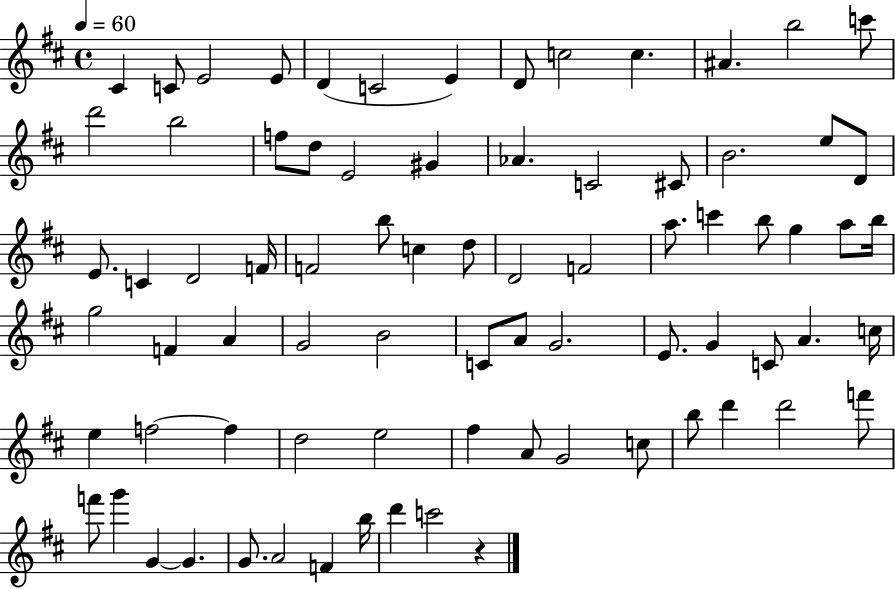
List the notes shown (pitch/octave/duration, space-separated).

C#4/q C4/e E4/h E4/e D4/q C4/h E4/q D4/e C5/h C5/q. A#4/q. B5/h C6/e D6/h B5/h F5/e D5/e E4/h G#4/q Ab4/q. C4/h C#4/e B4/h. E5/e D4/e E4/e. C4/q D4/h F4/s F4/h B5/e C5/q D5/e D4/h F4/h A5/e. C6/q B5/e G5/q A5/e B5/s G5/h F4/q A4/q G4/h B4/h C4/e A4/e G4/h. E4/e. G4/q C4/e A4/q. C5/s E5/q F5/h F5/q D5/h E5/h F#5/q A4/e G4/h C5/e B5/e D6/q D6/h F6/e F6/e G6/q G4/q G4/q. G4/e. A4/h F4/q B5/s D6/q C6/h R/q